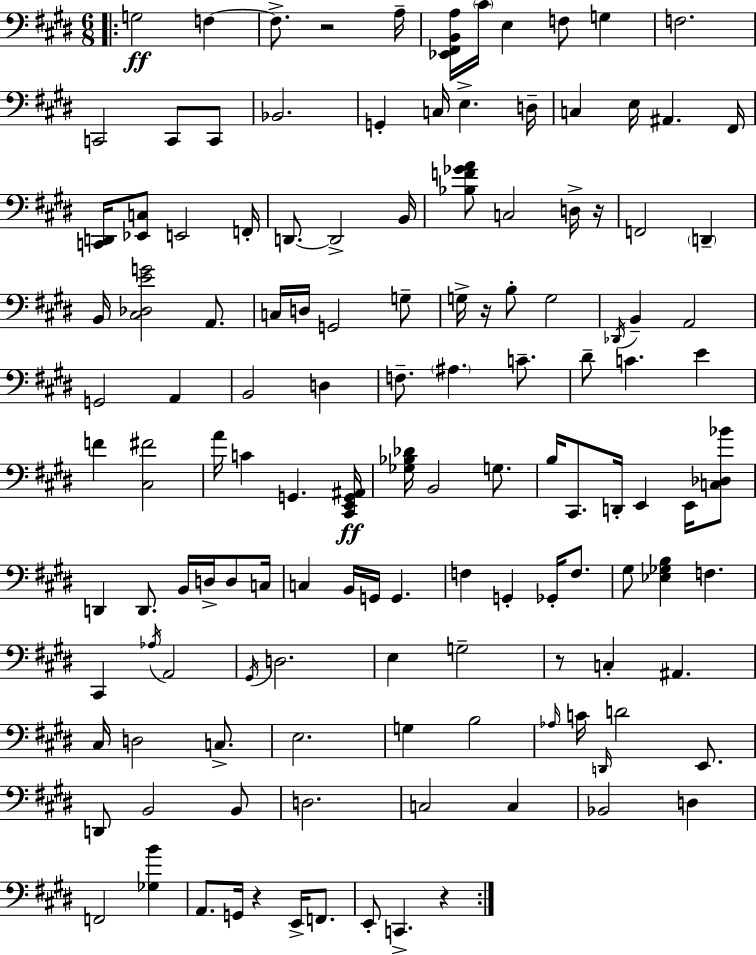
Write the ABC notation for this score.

X:1
T:
M:6/8
L:1/8
K:E clef=bass
|: !ff!=G,4 =F,2- | !accent!=F,3/2 z4 !tenuto!A,/2 | [_E,,F,,B,,A,]/2 C/2 =E,2 =F, =G,2 | =F,6 |
=C,,4 =C,, =C,, | _B,,6 | .=G,,2 =C,/2 !accent!E,3 !tenuto!=D,/2 | =C,2 E,/2 ^A,,3 F,,/2 |
[=C,,=D,,]/2 [_E,,=C,] =E,,4 .=F,,/2 | =D,,3/2- !accent!=D,,4 B,,/2 | [_B,=F_GA] =C,4 !accent!=D,/2 z/2 | =F,,4 !tenuto!=D,,2 |
B,,/2 [C,_D,E=G]4 A,,3/2 | =C,/2 =D,/2 =G,,4 !tenuto!=G, | !accent!=G,/2 z/2 .B, =G,4 | {/_D,,/2} !tenuto!B,,2 A,,4 |
=G,,4 A,,2 | B,,4 =D,2 | !tenuto!=F,3/2 ^A,3 !tenuto!=C3/2 | !tenuto!D =C3 E2 |
=F2 [C,^F]4 | A/2 =C2 =G,,3 !ff![^C,,E,,=G,,^A,,]/2 | [_G,_B,_D]/2 =B,,4 =G,3/2 | B,/2 C,,3/2 .=D,,/2 E,,2 E,,/2 [=C,_D,_B] |
=D,,2 =D,,3/2 B,,/2 !accent!=D,/2 =D, =C,/2 | =C,2 B,,/2 =G,,/2 =G,,3 | =F,2 .=G,,2 ._G,,/2 =F,3/2 | G, [_E,_G,B,]2 =F,3 |
C,,2 {/_A,/2} =A,,4 | {/G,,/2} =D,6 | E,2 !tenuto!=G,4 | z .=C,2 ^A,,3 |
C,/2 =D,4 !accent!=C,3/2 | E,6 | =G,2 B,4 | {_A,/2} =C/2 {=D,,/2} =D4 E,,3/2 |
=D,, B,,4 B,, | =D,6 | =C,4 =C,2 | _B,,4 =D,2 |
=F,,4 [_G,B]2 | A,,3/2 =G,,/2 z2 !accent!E,,/2 =F,,3/2 | .E,, !accent!=C,,3 z2 :|